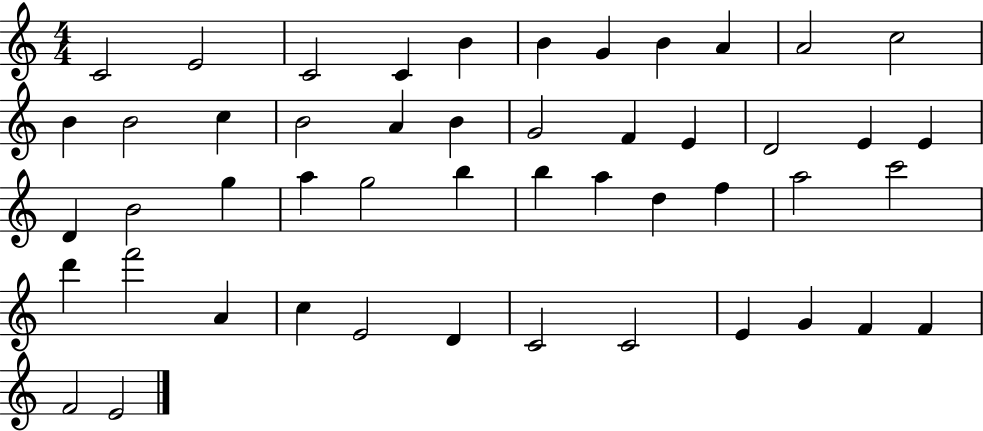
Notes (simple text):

C4/h E4/h C4/h C4/q B4/q B4/q G4/q B4/q A4/q A4/h C5/h B4/q B4/h C5/q B4/h A4/q B4/q G4/h F4/q E4/q D4/h E4/q E4/q D4/q B4/h G5/q A5/q G5/h B5/q B5/q A5/q D5/q F5/q A5/h C6/h D6/q F6/h A4/q C5/q E4/h D4/q C4/h C4/h E4/q G4/q F4/q F4/q F4/h E4/h